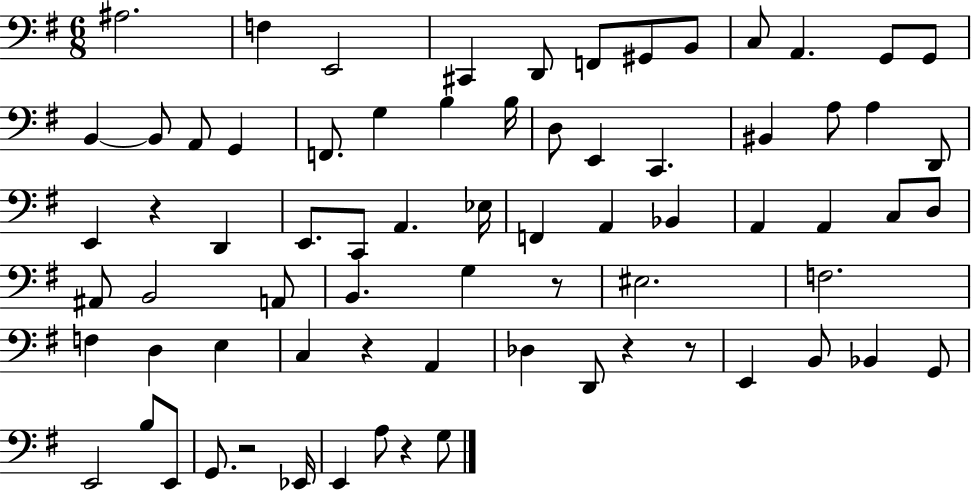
{
  \clef bass
  \numericTimeSignature
  \time 6/8
  \key g \major
  ais2. | f4 e,2 | cis,4 d,8 f,8 gis,8 b,8 | c8 a,4. g,8 g,8 | \break b,4~ b,8 a,8 g,4 | f,8. g4 b4 b16 | d8 e,4 c,4. | bis,4 a8 a4 d,8 | \break e,4 r4 d,4 | e,8. c,8 a,4. ees16 | f,4 a,4 bes,4 | a,4 a,4 c8 d8 | \break ais,8 b,2 a,8 | b,4. g4 r8 | eis2. | f2. | \break f4 d4 e4 | c4 r4 a,4 | des4 d,8 r4 r8 | e,4 b,8 bes,4 g,8 | \break e,2 b8 e,8 | g,8. r2 ees,16 | e,4 a8 r4 g8 | \bar "|."
}